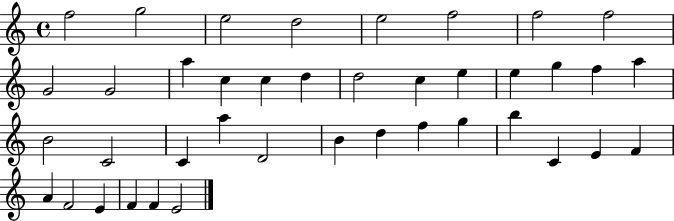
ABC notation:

X:1
T:
M:C
L:1/8
K:C
f4 g4 | e4 d4 | e4 f4 | f4 f4 |
G4 G4 | a2 c2 c2 d2 | d4 c2 e2 | e2 g2 f2 a2 |
B4 C4 | C2 a2 D4 | B2 d2 f2 g2 | b2 C2 E2 F2 |
A2 F4 E2 | F2 F2 E4 |]